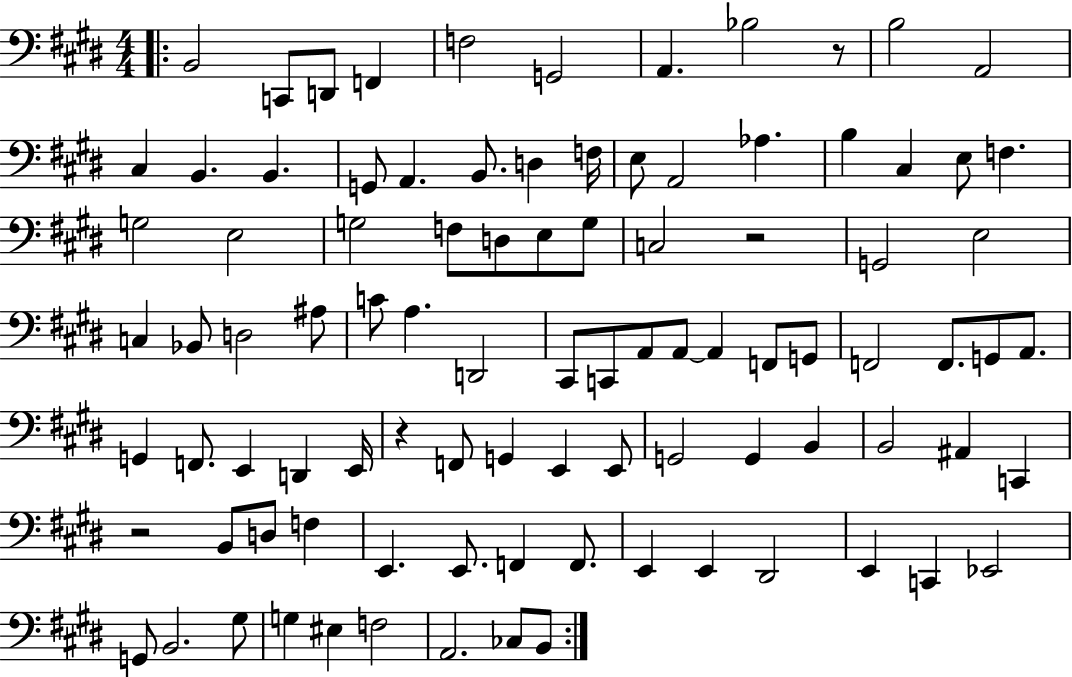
X:1
T:
M:4/4
L:1/8
K:E clef=bass
|: B,,4 =C,, =D,, =F,,2 | =F,4 =G,,4 | A,,3 _B,4 z | B,4 A,,4 |
C,2 B,,3 B,,3 | =G,, A,,3 B,,3/2 =D,2 =F,/2 | E, A,,4 _A,3 | B,2 C,2 E, =F,3 |
=G,4 E,4 | =G,4 =F, =D, E, =G, | =C,4 z4 | =G,,4 E,4 |
=C,2 _B,, =D,4 ^A, | =C A,3 =D,,4 | C,, =C,, A,, A,,- A,,2 =F,, =G,, | =F,,4 =F,,3/2 =G,, A,,3/2 |
=G,,2 =F,,3/2 E,,2 =D,,2 E,,/2 | z2 =F,, =G,,2 E,,2 E,, | =G,,4 =G,,2 B,,2 | B,,4 ^A,,2 =C,,2 |
z4 B,, =D, =F,2 | E,,3 E,,3/2 =F,,2 =F,,3/2 | E,,2 E,,2 D,,4 | E,,2 =C,,2 _E,,4 |
=G,, B,,6 ^G, | =G,2 ^E,2 =F,4 | A,,6 _C, B,, :|